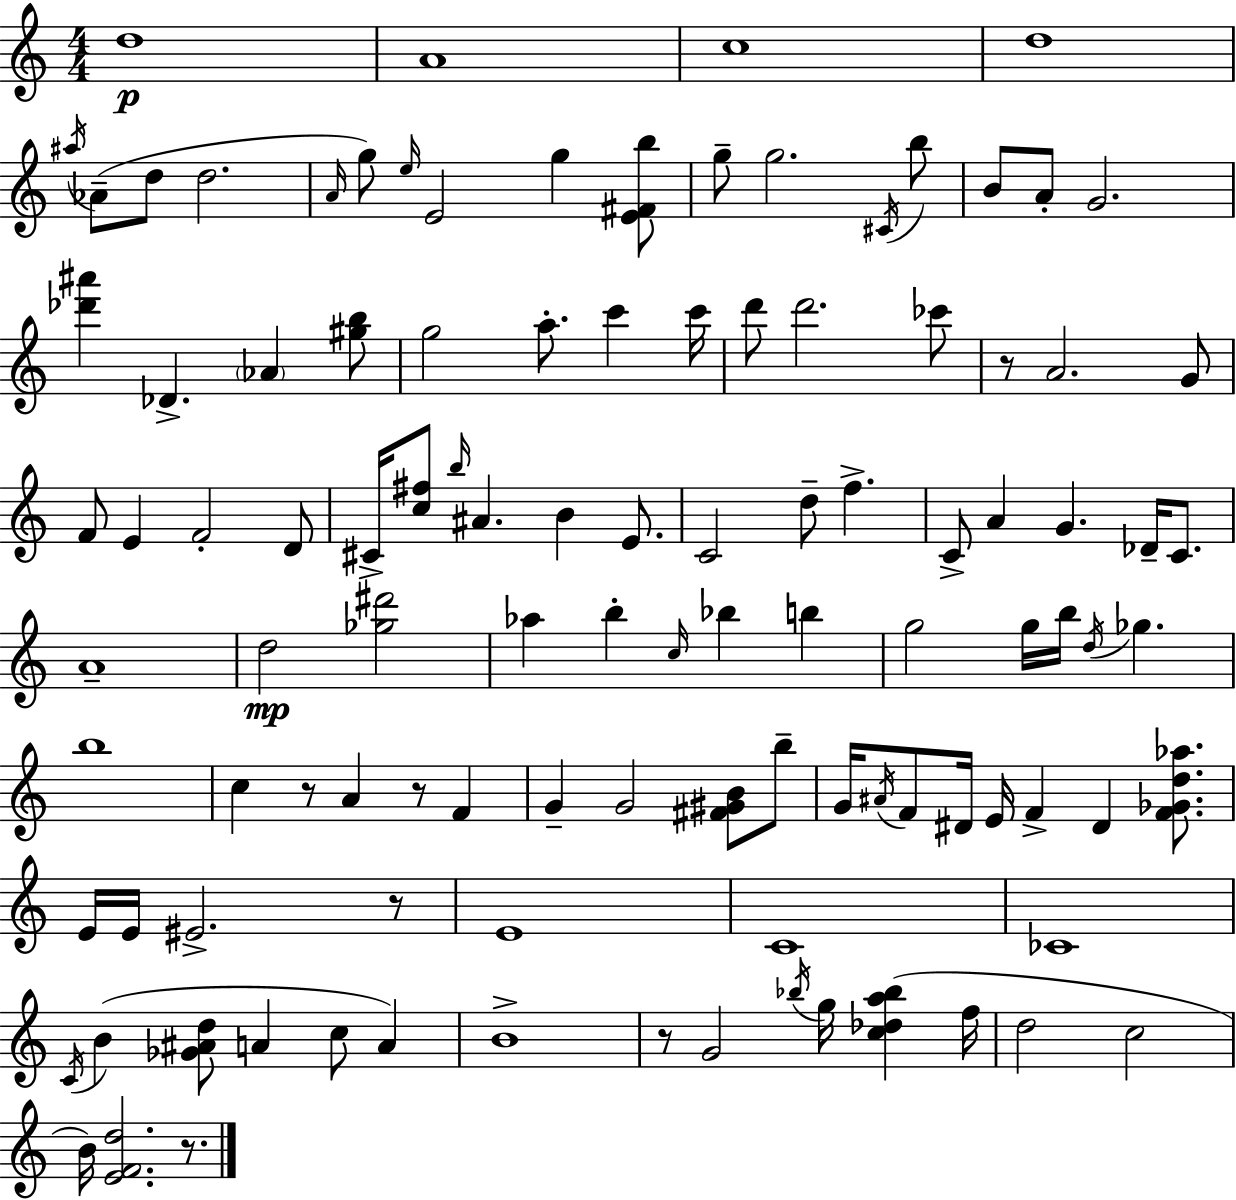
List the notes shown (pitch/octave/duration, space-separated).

D5/w A4/w C5/w D5/w {A#5/s} Ab4/e D5/e D5/h. {A4/s} G5/e {E5/s} E4/h G5/q [E4,F#4,B5]/e G5/e G5/h. {C#4/s} B5/e B4/e A4/e G4/h. [Db6,A#6]/q Db4/q. Ab4/q [G#5,B5]/e G5/h A5/e. C6/q C6/s D6/e D6/h. Cb6/e R/e A4/h. G4/e F4/e E4/q F4/h D4/e C#4/s [C5,F#5]/e {B5/s} A#4/q. B4/q E4/e. C4/h D5/e F5/q. C4/e A4/q G4/q. Db4/s C4/e. A4/w D5/h [Gb5,D#6]/h Ab5/q B5/q {C5/s} Bb5/q B5/q G5/h G5/s B5/s {D5/s} Gb5/q. B5/w C5/q R/e A4/q R/e F4/q G4/q G4/h [F#4,G#4,B4]/e B5/e G4/s {A#4/s} F4/e D#4/s E4/s F4/q D#4/q [F4,Gb4,D5,Ab5]/e. E4/s E4/s E#4/h. R/e E4/w C4/w Cb4/w {C4/s} B4/q [Gb4,A#4,D5]/e A4/q C5/e A4/q B4/w R/e G4/h {Bb5/s} G5/s [C5,Db5,A5,Bb5]/q F5/s D5/h C5/h B4/s [E4,F4,D5]/h. R/e.